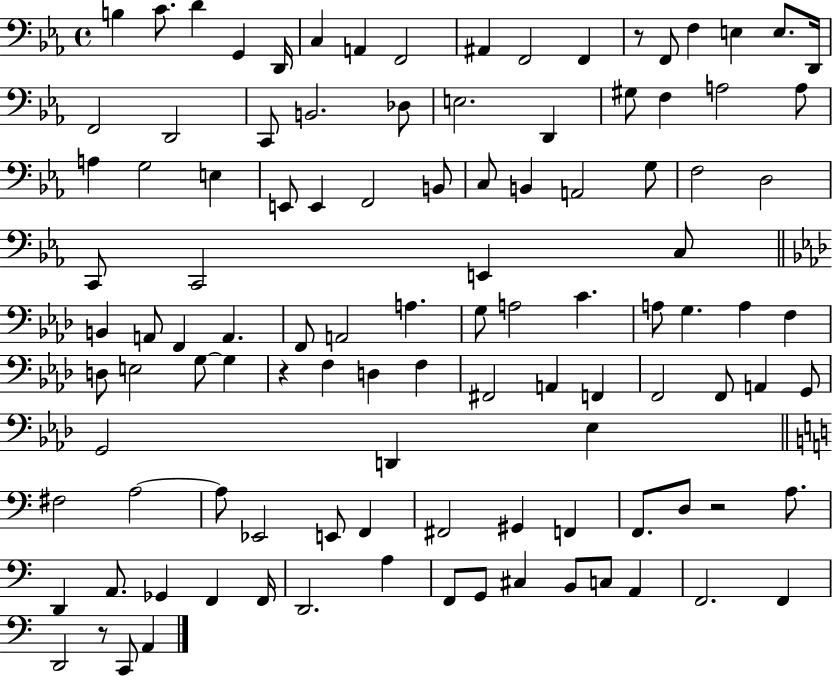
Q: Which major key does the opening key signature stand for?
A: Eb major